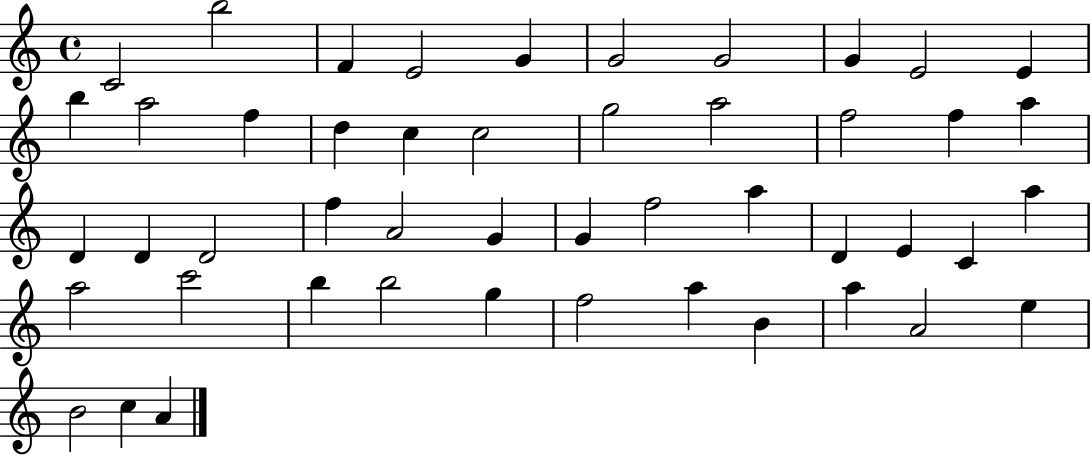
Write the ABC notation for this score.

X:1
T:
M:C
L:1/8
K:C
C4 b4 | F2 E4 G2 | G4 G4 | G2 E4 E2 |
b2 a4 f2 | d2 c2 c4 | g4 a4 | f4 f2 a2 |
D2 D2 D4 | f2 A4 G2 | G2 f4 a2 | D2 E2 C2 a2 |
a4 c'4 | b2 b4 g2 | f4 a2 B2 | a2 A4 e2 |
B4 c2 A2 |]